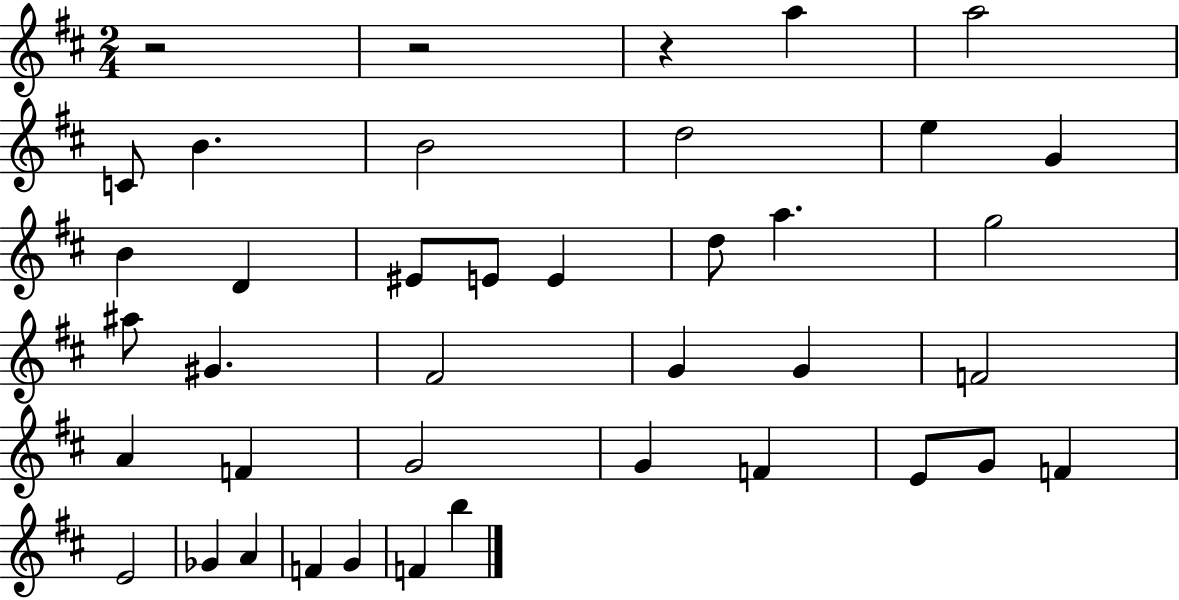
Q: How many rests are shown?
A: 3